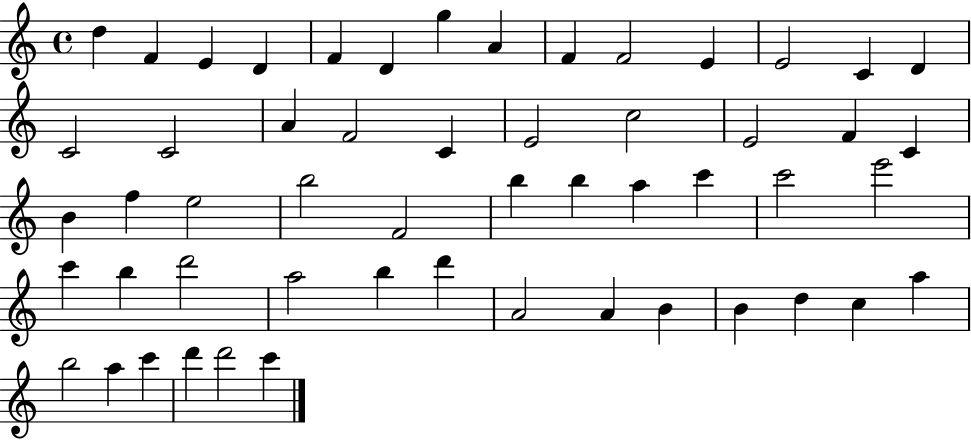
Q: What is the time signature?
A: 4/4